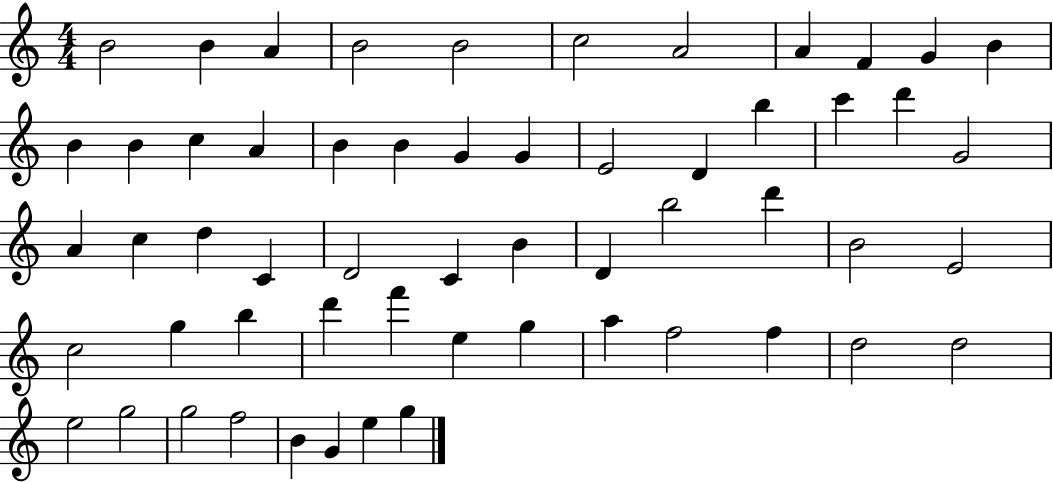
B4/h B4/q A4/q B4/h B4/h C5/h A4/h A4/q F4/q G4/q B4/q B4/q B4/q C5/q A4/q B4/q B4/q G4/q G4/q E4/h D4/q B5/q C6/q D6/q G4/h A4/q C5/q D5/q C4/q D4/h C4/q B4/q D4/q B5/h D6/q B4/h E4/h C5/h G5/q B5/q D6/q F6/q E5/q G5/q A5/q F5/h F5/q D5/h D5/h E5/h G5/h G5/h F5/h B4/q G4/q E5/q G5/q